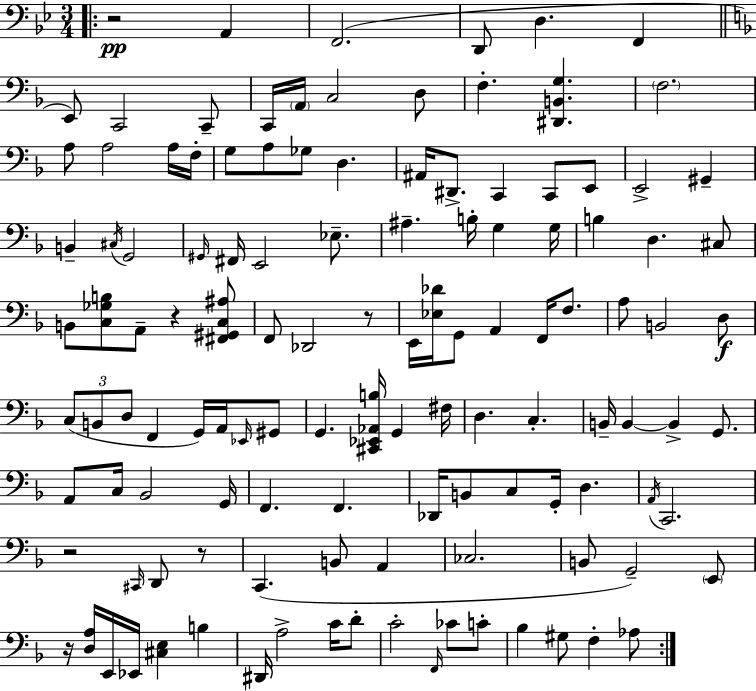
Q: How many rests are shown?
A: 6